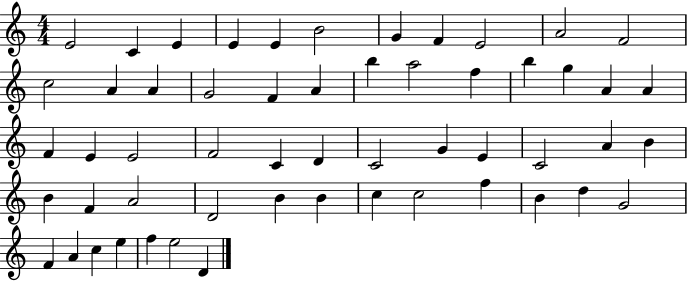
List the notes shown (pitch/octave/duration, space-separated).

E4/h C4/q E4/q E4/q E4/q B4/h G4/q F4/q E4/h A4/h F4/h C5/h A4/q A4/q G4/h F4/q A4/q B5/q A5/h F5/q B5/q G5/q A4/q A4/q F4/q E4/q E4/h F4/h C4/q D4/q C4/h G4/q E4/q C4/h A4/q B4/q B4/q F4/q A4/h D4/h B4/q B4/q C5/q C5/h F5/q B4/q D5/q G4/h F4/q A4/q C5/q E5/q F5/q E5/h D4/q